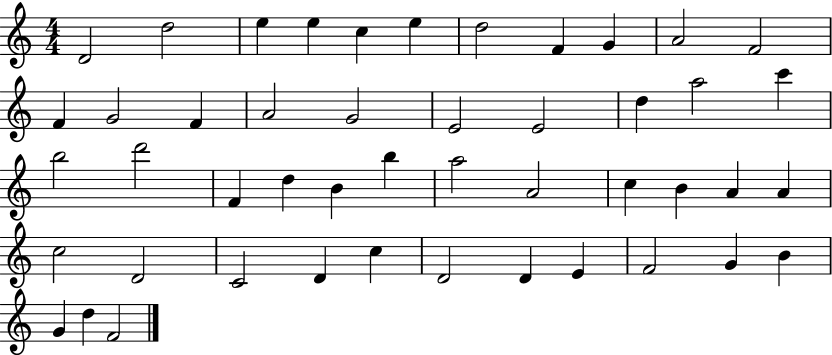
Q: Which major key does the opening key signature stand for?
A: C major